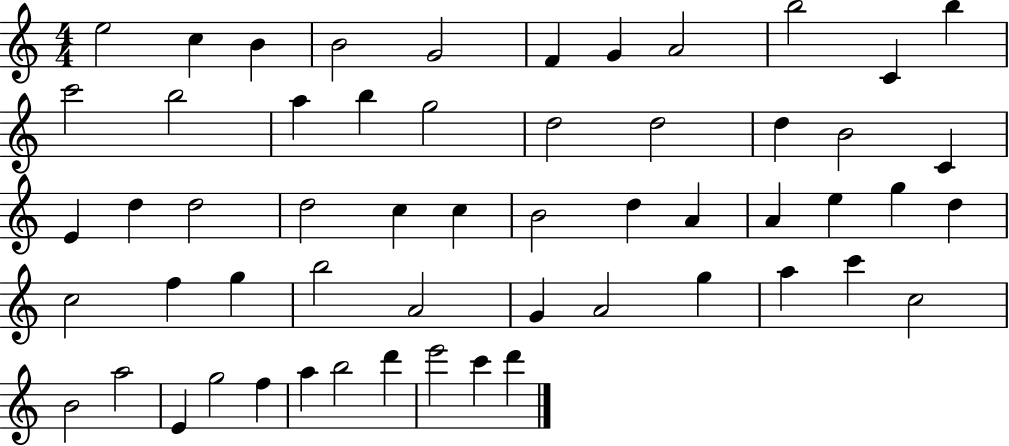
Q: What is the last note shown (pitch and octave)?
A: D6